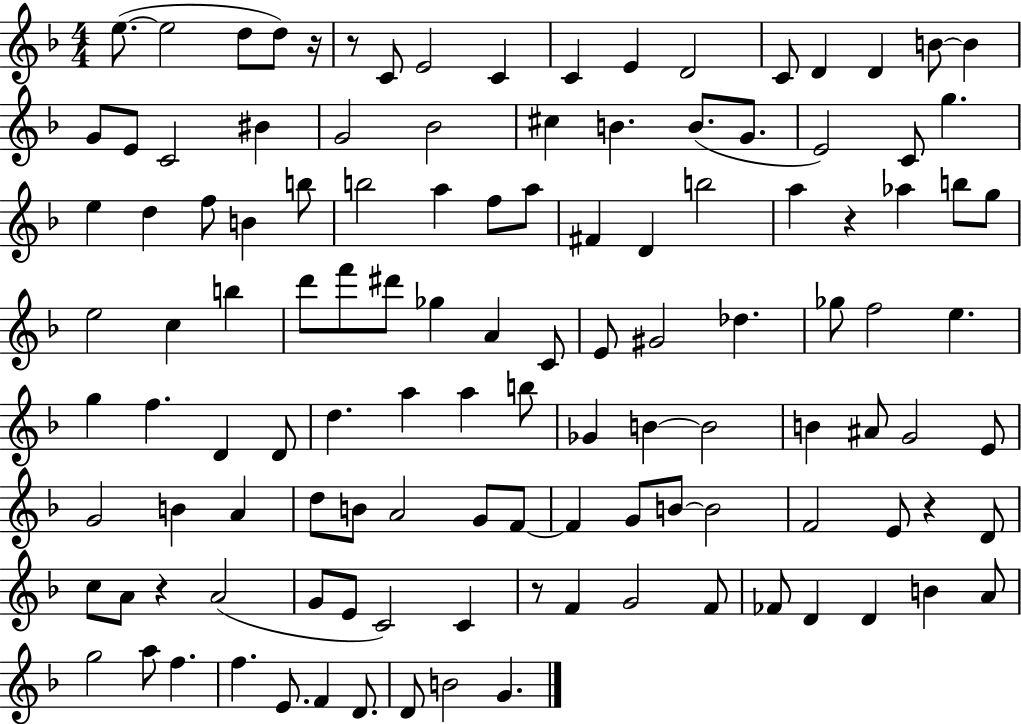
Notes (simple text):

E5/e. E5/h D5/e D5/e R/s R/e C4/e E4/h C4/q C4/q E4/q D4/h C4/e D4/q D4/q B4/e B4/q G4/e E4/e C4/h B#4/q G4/h Bb4/h C#5/q B4/q. B4/e. G4/e. E4/h C4/e G5/q. E5/q D5/q F5/e B4/q B5/e B5/h A5/q F5/e A5/e F#4/q D4/q B5/h A5/q R/q Ab5/q B5/e G5/e E5/h C5/q B5/q D6/e F6/e D#6/e Gb5/q A4/q C4/e E4/e G#4/h Db5/q. Gb5/e F5/h E5/q. G5/q F5/q. D4/q D4/e D5/q. A5/q A5/q B5/e Gb4/q B4/q B4/h B4/q A#4/e G4/h E4/e G4/h B4/q A4/q D5/e B4/e A4/h G4/e F4/e F4/q G4/e B4/e B4/h F4/h E4/e R/q D4/e C5/e A4/e R/q A4/h G4/e E4/e C4/h C4/q R/e F4/q G4/h F4/e Fb4/e D4/q D4/q B4/q A4/e G5/h A5/e F5/q. F5/q. E4/e. F4/q D4/e. D4/e B4/h G4/q.